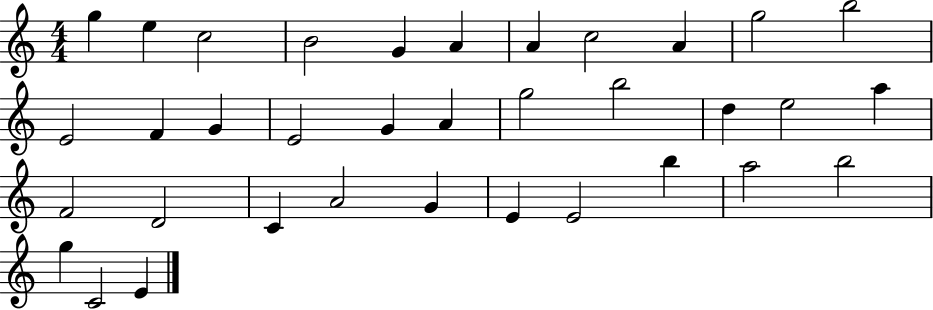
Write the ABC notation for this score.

X:1
T:
M:4/4
L:1/8
K:C
g2 e2 c4 | B4 G2 A2 | A2 c4 A2 | g4 b4 |
E4 F2 G2 | E4 G2 A2 | g4 b4 | d2 e4 a2 |
F4 D4 | C2 A4 G2 | E2 E4 b2 | a4 b4 |
g2 C4 E2 |]